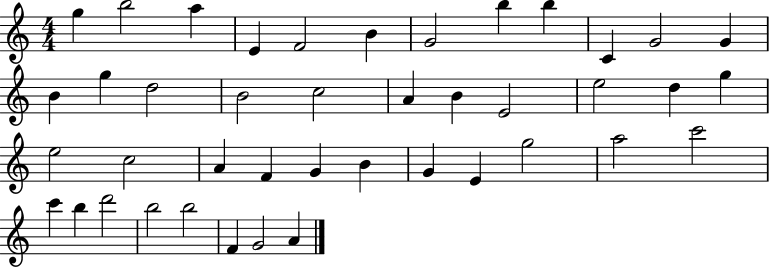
G5/q B5/h A5/q E4/q F4/h B4/q G4/h B5/q B5/q C4/q G4/h G4/q B4/q G5/q D5/h B4/h C5/h A4/q B4/q E4/h E5/h D5/q G5/q E5/h C5/h A4/q F4/q G4/q B4/q G4/q E4/q G5/h A5/h C6/h C6/q B5/q D6/h B5/h B5/h F4/q G4/h A4/q